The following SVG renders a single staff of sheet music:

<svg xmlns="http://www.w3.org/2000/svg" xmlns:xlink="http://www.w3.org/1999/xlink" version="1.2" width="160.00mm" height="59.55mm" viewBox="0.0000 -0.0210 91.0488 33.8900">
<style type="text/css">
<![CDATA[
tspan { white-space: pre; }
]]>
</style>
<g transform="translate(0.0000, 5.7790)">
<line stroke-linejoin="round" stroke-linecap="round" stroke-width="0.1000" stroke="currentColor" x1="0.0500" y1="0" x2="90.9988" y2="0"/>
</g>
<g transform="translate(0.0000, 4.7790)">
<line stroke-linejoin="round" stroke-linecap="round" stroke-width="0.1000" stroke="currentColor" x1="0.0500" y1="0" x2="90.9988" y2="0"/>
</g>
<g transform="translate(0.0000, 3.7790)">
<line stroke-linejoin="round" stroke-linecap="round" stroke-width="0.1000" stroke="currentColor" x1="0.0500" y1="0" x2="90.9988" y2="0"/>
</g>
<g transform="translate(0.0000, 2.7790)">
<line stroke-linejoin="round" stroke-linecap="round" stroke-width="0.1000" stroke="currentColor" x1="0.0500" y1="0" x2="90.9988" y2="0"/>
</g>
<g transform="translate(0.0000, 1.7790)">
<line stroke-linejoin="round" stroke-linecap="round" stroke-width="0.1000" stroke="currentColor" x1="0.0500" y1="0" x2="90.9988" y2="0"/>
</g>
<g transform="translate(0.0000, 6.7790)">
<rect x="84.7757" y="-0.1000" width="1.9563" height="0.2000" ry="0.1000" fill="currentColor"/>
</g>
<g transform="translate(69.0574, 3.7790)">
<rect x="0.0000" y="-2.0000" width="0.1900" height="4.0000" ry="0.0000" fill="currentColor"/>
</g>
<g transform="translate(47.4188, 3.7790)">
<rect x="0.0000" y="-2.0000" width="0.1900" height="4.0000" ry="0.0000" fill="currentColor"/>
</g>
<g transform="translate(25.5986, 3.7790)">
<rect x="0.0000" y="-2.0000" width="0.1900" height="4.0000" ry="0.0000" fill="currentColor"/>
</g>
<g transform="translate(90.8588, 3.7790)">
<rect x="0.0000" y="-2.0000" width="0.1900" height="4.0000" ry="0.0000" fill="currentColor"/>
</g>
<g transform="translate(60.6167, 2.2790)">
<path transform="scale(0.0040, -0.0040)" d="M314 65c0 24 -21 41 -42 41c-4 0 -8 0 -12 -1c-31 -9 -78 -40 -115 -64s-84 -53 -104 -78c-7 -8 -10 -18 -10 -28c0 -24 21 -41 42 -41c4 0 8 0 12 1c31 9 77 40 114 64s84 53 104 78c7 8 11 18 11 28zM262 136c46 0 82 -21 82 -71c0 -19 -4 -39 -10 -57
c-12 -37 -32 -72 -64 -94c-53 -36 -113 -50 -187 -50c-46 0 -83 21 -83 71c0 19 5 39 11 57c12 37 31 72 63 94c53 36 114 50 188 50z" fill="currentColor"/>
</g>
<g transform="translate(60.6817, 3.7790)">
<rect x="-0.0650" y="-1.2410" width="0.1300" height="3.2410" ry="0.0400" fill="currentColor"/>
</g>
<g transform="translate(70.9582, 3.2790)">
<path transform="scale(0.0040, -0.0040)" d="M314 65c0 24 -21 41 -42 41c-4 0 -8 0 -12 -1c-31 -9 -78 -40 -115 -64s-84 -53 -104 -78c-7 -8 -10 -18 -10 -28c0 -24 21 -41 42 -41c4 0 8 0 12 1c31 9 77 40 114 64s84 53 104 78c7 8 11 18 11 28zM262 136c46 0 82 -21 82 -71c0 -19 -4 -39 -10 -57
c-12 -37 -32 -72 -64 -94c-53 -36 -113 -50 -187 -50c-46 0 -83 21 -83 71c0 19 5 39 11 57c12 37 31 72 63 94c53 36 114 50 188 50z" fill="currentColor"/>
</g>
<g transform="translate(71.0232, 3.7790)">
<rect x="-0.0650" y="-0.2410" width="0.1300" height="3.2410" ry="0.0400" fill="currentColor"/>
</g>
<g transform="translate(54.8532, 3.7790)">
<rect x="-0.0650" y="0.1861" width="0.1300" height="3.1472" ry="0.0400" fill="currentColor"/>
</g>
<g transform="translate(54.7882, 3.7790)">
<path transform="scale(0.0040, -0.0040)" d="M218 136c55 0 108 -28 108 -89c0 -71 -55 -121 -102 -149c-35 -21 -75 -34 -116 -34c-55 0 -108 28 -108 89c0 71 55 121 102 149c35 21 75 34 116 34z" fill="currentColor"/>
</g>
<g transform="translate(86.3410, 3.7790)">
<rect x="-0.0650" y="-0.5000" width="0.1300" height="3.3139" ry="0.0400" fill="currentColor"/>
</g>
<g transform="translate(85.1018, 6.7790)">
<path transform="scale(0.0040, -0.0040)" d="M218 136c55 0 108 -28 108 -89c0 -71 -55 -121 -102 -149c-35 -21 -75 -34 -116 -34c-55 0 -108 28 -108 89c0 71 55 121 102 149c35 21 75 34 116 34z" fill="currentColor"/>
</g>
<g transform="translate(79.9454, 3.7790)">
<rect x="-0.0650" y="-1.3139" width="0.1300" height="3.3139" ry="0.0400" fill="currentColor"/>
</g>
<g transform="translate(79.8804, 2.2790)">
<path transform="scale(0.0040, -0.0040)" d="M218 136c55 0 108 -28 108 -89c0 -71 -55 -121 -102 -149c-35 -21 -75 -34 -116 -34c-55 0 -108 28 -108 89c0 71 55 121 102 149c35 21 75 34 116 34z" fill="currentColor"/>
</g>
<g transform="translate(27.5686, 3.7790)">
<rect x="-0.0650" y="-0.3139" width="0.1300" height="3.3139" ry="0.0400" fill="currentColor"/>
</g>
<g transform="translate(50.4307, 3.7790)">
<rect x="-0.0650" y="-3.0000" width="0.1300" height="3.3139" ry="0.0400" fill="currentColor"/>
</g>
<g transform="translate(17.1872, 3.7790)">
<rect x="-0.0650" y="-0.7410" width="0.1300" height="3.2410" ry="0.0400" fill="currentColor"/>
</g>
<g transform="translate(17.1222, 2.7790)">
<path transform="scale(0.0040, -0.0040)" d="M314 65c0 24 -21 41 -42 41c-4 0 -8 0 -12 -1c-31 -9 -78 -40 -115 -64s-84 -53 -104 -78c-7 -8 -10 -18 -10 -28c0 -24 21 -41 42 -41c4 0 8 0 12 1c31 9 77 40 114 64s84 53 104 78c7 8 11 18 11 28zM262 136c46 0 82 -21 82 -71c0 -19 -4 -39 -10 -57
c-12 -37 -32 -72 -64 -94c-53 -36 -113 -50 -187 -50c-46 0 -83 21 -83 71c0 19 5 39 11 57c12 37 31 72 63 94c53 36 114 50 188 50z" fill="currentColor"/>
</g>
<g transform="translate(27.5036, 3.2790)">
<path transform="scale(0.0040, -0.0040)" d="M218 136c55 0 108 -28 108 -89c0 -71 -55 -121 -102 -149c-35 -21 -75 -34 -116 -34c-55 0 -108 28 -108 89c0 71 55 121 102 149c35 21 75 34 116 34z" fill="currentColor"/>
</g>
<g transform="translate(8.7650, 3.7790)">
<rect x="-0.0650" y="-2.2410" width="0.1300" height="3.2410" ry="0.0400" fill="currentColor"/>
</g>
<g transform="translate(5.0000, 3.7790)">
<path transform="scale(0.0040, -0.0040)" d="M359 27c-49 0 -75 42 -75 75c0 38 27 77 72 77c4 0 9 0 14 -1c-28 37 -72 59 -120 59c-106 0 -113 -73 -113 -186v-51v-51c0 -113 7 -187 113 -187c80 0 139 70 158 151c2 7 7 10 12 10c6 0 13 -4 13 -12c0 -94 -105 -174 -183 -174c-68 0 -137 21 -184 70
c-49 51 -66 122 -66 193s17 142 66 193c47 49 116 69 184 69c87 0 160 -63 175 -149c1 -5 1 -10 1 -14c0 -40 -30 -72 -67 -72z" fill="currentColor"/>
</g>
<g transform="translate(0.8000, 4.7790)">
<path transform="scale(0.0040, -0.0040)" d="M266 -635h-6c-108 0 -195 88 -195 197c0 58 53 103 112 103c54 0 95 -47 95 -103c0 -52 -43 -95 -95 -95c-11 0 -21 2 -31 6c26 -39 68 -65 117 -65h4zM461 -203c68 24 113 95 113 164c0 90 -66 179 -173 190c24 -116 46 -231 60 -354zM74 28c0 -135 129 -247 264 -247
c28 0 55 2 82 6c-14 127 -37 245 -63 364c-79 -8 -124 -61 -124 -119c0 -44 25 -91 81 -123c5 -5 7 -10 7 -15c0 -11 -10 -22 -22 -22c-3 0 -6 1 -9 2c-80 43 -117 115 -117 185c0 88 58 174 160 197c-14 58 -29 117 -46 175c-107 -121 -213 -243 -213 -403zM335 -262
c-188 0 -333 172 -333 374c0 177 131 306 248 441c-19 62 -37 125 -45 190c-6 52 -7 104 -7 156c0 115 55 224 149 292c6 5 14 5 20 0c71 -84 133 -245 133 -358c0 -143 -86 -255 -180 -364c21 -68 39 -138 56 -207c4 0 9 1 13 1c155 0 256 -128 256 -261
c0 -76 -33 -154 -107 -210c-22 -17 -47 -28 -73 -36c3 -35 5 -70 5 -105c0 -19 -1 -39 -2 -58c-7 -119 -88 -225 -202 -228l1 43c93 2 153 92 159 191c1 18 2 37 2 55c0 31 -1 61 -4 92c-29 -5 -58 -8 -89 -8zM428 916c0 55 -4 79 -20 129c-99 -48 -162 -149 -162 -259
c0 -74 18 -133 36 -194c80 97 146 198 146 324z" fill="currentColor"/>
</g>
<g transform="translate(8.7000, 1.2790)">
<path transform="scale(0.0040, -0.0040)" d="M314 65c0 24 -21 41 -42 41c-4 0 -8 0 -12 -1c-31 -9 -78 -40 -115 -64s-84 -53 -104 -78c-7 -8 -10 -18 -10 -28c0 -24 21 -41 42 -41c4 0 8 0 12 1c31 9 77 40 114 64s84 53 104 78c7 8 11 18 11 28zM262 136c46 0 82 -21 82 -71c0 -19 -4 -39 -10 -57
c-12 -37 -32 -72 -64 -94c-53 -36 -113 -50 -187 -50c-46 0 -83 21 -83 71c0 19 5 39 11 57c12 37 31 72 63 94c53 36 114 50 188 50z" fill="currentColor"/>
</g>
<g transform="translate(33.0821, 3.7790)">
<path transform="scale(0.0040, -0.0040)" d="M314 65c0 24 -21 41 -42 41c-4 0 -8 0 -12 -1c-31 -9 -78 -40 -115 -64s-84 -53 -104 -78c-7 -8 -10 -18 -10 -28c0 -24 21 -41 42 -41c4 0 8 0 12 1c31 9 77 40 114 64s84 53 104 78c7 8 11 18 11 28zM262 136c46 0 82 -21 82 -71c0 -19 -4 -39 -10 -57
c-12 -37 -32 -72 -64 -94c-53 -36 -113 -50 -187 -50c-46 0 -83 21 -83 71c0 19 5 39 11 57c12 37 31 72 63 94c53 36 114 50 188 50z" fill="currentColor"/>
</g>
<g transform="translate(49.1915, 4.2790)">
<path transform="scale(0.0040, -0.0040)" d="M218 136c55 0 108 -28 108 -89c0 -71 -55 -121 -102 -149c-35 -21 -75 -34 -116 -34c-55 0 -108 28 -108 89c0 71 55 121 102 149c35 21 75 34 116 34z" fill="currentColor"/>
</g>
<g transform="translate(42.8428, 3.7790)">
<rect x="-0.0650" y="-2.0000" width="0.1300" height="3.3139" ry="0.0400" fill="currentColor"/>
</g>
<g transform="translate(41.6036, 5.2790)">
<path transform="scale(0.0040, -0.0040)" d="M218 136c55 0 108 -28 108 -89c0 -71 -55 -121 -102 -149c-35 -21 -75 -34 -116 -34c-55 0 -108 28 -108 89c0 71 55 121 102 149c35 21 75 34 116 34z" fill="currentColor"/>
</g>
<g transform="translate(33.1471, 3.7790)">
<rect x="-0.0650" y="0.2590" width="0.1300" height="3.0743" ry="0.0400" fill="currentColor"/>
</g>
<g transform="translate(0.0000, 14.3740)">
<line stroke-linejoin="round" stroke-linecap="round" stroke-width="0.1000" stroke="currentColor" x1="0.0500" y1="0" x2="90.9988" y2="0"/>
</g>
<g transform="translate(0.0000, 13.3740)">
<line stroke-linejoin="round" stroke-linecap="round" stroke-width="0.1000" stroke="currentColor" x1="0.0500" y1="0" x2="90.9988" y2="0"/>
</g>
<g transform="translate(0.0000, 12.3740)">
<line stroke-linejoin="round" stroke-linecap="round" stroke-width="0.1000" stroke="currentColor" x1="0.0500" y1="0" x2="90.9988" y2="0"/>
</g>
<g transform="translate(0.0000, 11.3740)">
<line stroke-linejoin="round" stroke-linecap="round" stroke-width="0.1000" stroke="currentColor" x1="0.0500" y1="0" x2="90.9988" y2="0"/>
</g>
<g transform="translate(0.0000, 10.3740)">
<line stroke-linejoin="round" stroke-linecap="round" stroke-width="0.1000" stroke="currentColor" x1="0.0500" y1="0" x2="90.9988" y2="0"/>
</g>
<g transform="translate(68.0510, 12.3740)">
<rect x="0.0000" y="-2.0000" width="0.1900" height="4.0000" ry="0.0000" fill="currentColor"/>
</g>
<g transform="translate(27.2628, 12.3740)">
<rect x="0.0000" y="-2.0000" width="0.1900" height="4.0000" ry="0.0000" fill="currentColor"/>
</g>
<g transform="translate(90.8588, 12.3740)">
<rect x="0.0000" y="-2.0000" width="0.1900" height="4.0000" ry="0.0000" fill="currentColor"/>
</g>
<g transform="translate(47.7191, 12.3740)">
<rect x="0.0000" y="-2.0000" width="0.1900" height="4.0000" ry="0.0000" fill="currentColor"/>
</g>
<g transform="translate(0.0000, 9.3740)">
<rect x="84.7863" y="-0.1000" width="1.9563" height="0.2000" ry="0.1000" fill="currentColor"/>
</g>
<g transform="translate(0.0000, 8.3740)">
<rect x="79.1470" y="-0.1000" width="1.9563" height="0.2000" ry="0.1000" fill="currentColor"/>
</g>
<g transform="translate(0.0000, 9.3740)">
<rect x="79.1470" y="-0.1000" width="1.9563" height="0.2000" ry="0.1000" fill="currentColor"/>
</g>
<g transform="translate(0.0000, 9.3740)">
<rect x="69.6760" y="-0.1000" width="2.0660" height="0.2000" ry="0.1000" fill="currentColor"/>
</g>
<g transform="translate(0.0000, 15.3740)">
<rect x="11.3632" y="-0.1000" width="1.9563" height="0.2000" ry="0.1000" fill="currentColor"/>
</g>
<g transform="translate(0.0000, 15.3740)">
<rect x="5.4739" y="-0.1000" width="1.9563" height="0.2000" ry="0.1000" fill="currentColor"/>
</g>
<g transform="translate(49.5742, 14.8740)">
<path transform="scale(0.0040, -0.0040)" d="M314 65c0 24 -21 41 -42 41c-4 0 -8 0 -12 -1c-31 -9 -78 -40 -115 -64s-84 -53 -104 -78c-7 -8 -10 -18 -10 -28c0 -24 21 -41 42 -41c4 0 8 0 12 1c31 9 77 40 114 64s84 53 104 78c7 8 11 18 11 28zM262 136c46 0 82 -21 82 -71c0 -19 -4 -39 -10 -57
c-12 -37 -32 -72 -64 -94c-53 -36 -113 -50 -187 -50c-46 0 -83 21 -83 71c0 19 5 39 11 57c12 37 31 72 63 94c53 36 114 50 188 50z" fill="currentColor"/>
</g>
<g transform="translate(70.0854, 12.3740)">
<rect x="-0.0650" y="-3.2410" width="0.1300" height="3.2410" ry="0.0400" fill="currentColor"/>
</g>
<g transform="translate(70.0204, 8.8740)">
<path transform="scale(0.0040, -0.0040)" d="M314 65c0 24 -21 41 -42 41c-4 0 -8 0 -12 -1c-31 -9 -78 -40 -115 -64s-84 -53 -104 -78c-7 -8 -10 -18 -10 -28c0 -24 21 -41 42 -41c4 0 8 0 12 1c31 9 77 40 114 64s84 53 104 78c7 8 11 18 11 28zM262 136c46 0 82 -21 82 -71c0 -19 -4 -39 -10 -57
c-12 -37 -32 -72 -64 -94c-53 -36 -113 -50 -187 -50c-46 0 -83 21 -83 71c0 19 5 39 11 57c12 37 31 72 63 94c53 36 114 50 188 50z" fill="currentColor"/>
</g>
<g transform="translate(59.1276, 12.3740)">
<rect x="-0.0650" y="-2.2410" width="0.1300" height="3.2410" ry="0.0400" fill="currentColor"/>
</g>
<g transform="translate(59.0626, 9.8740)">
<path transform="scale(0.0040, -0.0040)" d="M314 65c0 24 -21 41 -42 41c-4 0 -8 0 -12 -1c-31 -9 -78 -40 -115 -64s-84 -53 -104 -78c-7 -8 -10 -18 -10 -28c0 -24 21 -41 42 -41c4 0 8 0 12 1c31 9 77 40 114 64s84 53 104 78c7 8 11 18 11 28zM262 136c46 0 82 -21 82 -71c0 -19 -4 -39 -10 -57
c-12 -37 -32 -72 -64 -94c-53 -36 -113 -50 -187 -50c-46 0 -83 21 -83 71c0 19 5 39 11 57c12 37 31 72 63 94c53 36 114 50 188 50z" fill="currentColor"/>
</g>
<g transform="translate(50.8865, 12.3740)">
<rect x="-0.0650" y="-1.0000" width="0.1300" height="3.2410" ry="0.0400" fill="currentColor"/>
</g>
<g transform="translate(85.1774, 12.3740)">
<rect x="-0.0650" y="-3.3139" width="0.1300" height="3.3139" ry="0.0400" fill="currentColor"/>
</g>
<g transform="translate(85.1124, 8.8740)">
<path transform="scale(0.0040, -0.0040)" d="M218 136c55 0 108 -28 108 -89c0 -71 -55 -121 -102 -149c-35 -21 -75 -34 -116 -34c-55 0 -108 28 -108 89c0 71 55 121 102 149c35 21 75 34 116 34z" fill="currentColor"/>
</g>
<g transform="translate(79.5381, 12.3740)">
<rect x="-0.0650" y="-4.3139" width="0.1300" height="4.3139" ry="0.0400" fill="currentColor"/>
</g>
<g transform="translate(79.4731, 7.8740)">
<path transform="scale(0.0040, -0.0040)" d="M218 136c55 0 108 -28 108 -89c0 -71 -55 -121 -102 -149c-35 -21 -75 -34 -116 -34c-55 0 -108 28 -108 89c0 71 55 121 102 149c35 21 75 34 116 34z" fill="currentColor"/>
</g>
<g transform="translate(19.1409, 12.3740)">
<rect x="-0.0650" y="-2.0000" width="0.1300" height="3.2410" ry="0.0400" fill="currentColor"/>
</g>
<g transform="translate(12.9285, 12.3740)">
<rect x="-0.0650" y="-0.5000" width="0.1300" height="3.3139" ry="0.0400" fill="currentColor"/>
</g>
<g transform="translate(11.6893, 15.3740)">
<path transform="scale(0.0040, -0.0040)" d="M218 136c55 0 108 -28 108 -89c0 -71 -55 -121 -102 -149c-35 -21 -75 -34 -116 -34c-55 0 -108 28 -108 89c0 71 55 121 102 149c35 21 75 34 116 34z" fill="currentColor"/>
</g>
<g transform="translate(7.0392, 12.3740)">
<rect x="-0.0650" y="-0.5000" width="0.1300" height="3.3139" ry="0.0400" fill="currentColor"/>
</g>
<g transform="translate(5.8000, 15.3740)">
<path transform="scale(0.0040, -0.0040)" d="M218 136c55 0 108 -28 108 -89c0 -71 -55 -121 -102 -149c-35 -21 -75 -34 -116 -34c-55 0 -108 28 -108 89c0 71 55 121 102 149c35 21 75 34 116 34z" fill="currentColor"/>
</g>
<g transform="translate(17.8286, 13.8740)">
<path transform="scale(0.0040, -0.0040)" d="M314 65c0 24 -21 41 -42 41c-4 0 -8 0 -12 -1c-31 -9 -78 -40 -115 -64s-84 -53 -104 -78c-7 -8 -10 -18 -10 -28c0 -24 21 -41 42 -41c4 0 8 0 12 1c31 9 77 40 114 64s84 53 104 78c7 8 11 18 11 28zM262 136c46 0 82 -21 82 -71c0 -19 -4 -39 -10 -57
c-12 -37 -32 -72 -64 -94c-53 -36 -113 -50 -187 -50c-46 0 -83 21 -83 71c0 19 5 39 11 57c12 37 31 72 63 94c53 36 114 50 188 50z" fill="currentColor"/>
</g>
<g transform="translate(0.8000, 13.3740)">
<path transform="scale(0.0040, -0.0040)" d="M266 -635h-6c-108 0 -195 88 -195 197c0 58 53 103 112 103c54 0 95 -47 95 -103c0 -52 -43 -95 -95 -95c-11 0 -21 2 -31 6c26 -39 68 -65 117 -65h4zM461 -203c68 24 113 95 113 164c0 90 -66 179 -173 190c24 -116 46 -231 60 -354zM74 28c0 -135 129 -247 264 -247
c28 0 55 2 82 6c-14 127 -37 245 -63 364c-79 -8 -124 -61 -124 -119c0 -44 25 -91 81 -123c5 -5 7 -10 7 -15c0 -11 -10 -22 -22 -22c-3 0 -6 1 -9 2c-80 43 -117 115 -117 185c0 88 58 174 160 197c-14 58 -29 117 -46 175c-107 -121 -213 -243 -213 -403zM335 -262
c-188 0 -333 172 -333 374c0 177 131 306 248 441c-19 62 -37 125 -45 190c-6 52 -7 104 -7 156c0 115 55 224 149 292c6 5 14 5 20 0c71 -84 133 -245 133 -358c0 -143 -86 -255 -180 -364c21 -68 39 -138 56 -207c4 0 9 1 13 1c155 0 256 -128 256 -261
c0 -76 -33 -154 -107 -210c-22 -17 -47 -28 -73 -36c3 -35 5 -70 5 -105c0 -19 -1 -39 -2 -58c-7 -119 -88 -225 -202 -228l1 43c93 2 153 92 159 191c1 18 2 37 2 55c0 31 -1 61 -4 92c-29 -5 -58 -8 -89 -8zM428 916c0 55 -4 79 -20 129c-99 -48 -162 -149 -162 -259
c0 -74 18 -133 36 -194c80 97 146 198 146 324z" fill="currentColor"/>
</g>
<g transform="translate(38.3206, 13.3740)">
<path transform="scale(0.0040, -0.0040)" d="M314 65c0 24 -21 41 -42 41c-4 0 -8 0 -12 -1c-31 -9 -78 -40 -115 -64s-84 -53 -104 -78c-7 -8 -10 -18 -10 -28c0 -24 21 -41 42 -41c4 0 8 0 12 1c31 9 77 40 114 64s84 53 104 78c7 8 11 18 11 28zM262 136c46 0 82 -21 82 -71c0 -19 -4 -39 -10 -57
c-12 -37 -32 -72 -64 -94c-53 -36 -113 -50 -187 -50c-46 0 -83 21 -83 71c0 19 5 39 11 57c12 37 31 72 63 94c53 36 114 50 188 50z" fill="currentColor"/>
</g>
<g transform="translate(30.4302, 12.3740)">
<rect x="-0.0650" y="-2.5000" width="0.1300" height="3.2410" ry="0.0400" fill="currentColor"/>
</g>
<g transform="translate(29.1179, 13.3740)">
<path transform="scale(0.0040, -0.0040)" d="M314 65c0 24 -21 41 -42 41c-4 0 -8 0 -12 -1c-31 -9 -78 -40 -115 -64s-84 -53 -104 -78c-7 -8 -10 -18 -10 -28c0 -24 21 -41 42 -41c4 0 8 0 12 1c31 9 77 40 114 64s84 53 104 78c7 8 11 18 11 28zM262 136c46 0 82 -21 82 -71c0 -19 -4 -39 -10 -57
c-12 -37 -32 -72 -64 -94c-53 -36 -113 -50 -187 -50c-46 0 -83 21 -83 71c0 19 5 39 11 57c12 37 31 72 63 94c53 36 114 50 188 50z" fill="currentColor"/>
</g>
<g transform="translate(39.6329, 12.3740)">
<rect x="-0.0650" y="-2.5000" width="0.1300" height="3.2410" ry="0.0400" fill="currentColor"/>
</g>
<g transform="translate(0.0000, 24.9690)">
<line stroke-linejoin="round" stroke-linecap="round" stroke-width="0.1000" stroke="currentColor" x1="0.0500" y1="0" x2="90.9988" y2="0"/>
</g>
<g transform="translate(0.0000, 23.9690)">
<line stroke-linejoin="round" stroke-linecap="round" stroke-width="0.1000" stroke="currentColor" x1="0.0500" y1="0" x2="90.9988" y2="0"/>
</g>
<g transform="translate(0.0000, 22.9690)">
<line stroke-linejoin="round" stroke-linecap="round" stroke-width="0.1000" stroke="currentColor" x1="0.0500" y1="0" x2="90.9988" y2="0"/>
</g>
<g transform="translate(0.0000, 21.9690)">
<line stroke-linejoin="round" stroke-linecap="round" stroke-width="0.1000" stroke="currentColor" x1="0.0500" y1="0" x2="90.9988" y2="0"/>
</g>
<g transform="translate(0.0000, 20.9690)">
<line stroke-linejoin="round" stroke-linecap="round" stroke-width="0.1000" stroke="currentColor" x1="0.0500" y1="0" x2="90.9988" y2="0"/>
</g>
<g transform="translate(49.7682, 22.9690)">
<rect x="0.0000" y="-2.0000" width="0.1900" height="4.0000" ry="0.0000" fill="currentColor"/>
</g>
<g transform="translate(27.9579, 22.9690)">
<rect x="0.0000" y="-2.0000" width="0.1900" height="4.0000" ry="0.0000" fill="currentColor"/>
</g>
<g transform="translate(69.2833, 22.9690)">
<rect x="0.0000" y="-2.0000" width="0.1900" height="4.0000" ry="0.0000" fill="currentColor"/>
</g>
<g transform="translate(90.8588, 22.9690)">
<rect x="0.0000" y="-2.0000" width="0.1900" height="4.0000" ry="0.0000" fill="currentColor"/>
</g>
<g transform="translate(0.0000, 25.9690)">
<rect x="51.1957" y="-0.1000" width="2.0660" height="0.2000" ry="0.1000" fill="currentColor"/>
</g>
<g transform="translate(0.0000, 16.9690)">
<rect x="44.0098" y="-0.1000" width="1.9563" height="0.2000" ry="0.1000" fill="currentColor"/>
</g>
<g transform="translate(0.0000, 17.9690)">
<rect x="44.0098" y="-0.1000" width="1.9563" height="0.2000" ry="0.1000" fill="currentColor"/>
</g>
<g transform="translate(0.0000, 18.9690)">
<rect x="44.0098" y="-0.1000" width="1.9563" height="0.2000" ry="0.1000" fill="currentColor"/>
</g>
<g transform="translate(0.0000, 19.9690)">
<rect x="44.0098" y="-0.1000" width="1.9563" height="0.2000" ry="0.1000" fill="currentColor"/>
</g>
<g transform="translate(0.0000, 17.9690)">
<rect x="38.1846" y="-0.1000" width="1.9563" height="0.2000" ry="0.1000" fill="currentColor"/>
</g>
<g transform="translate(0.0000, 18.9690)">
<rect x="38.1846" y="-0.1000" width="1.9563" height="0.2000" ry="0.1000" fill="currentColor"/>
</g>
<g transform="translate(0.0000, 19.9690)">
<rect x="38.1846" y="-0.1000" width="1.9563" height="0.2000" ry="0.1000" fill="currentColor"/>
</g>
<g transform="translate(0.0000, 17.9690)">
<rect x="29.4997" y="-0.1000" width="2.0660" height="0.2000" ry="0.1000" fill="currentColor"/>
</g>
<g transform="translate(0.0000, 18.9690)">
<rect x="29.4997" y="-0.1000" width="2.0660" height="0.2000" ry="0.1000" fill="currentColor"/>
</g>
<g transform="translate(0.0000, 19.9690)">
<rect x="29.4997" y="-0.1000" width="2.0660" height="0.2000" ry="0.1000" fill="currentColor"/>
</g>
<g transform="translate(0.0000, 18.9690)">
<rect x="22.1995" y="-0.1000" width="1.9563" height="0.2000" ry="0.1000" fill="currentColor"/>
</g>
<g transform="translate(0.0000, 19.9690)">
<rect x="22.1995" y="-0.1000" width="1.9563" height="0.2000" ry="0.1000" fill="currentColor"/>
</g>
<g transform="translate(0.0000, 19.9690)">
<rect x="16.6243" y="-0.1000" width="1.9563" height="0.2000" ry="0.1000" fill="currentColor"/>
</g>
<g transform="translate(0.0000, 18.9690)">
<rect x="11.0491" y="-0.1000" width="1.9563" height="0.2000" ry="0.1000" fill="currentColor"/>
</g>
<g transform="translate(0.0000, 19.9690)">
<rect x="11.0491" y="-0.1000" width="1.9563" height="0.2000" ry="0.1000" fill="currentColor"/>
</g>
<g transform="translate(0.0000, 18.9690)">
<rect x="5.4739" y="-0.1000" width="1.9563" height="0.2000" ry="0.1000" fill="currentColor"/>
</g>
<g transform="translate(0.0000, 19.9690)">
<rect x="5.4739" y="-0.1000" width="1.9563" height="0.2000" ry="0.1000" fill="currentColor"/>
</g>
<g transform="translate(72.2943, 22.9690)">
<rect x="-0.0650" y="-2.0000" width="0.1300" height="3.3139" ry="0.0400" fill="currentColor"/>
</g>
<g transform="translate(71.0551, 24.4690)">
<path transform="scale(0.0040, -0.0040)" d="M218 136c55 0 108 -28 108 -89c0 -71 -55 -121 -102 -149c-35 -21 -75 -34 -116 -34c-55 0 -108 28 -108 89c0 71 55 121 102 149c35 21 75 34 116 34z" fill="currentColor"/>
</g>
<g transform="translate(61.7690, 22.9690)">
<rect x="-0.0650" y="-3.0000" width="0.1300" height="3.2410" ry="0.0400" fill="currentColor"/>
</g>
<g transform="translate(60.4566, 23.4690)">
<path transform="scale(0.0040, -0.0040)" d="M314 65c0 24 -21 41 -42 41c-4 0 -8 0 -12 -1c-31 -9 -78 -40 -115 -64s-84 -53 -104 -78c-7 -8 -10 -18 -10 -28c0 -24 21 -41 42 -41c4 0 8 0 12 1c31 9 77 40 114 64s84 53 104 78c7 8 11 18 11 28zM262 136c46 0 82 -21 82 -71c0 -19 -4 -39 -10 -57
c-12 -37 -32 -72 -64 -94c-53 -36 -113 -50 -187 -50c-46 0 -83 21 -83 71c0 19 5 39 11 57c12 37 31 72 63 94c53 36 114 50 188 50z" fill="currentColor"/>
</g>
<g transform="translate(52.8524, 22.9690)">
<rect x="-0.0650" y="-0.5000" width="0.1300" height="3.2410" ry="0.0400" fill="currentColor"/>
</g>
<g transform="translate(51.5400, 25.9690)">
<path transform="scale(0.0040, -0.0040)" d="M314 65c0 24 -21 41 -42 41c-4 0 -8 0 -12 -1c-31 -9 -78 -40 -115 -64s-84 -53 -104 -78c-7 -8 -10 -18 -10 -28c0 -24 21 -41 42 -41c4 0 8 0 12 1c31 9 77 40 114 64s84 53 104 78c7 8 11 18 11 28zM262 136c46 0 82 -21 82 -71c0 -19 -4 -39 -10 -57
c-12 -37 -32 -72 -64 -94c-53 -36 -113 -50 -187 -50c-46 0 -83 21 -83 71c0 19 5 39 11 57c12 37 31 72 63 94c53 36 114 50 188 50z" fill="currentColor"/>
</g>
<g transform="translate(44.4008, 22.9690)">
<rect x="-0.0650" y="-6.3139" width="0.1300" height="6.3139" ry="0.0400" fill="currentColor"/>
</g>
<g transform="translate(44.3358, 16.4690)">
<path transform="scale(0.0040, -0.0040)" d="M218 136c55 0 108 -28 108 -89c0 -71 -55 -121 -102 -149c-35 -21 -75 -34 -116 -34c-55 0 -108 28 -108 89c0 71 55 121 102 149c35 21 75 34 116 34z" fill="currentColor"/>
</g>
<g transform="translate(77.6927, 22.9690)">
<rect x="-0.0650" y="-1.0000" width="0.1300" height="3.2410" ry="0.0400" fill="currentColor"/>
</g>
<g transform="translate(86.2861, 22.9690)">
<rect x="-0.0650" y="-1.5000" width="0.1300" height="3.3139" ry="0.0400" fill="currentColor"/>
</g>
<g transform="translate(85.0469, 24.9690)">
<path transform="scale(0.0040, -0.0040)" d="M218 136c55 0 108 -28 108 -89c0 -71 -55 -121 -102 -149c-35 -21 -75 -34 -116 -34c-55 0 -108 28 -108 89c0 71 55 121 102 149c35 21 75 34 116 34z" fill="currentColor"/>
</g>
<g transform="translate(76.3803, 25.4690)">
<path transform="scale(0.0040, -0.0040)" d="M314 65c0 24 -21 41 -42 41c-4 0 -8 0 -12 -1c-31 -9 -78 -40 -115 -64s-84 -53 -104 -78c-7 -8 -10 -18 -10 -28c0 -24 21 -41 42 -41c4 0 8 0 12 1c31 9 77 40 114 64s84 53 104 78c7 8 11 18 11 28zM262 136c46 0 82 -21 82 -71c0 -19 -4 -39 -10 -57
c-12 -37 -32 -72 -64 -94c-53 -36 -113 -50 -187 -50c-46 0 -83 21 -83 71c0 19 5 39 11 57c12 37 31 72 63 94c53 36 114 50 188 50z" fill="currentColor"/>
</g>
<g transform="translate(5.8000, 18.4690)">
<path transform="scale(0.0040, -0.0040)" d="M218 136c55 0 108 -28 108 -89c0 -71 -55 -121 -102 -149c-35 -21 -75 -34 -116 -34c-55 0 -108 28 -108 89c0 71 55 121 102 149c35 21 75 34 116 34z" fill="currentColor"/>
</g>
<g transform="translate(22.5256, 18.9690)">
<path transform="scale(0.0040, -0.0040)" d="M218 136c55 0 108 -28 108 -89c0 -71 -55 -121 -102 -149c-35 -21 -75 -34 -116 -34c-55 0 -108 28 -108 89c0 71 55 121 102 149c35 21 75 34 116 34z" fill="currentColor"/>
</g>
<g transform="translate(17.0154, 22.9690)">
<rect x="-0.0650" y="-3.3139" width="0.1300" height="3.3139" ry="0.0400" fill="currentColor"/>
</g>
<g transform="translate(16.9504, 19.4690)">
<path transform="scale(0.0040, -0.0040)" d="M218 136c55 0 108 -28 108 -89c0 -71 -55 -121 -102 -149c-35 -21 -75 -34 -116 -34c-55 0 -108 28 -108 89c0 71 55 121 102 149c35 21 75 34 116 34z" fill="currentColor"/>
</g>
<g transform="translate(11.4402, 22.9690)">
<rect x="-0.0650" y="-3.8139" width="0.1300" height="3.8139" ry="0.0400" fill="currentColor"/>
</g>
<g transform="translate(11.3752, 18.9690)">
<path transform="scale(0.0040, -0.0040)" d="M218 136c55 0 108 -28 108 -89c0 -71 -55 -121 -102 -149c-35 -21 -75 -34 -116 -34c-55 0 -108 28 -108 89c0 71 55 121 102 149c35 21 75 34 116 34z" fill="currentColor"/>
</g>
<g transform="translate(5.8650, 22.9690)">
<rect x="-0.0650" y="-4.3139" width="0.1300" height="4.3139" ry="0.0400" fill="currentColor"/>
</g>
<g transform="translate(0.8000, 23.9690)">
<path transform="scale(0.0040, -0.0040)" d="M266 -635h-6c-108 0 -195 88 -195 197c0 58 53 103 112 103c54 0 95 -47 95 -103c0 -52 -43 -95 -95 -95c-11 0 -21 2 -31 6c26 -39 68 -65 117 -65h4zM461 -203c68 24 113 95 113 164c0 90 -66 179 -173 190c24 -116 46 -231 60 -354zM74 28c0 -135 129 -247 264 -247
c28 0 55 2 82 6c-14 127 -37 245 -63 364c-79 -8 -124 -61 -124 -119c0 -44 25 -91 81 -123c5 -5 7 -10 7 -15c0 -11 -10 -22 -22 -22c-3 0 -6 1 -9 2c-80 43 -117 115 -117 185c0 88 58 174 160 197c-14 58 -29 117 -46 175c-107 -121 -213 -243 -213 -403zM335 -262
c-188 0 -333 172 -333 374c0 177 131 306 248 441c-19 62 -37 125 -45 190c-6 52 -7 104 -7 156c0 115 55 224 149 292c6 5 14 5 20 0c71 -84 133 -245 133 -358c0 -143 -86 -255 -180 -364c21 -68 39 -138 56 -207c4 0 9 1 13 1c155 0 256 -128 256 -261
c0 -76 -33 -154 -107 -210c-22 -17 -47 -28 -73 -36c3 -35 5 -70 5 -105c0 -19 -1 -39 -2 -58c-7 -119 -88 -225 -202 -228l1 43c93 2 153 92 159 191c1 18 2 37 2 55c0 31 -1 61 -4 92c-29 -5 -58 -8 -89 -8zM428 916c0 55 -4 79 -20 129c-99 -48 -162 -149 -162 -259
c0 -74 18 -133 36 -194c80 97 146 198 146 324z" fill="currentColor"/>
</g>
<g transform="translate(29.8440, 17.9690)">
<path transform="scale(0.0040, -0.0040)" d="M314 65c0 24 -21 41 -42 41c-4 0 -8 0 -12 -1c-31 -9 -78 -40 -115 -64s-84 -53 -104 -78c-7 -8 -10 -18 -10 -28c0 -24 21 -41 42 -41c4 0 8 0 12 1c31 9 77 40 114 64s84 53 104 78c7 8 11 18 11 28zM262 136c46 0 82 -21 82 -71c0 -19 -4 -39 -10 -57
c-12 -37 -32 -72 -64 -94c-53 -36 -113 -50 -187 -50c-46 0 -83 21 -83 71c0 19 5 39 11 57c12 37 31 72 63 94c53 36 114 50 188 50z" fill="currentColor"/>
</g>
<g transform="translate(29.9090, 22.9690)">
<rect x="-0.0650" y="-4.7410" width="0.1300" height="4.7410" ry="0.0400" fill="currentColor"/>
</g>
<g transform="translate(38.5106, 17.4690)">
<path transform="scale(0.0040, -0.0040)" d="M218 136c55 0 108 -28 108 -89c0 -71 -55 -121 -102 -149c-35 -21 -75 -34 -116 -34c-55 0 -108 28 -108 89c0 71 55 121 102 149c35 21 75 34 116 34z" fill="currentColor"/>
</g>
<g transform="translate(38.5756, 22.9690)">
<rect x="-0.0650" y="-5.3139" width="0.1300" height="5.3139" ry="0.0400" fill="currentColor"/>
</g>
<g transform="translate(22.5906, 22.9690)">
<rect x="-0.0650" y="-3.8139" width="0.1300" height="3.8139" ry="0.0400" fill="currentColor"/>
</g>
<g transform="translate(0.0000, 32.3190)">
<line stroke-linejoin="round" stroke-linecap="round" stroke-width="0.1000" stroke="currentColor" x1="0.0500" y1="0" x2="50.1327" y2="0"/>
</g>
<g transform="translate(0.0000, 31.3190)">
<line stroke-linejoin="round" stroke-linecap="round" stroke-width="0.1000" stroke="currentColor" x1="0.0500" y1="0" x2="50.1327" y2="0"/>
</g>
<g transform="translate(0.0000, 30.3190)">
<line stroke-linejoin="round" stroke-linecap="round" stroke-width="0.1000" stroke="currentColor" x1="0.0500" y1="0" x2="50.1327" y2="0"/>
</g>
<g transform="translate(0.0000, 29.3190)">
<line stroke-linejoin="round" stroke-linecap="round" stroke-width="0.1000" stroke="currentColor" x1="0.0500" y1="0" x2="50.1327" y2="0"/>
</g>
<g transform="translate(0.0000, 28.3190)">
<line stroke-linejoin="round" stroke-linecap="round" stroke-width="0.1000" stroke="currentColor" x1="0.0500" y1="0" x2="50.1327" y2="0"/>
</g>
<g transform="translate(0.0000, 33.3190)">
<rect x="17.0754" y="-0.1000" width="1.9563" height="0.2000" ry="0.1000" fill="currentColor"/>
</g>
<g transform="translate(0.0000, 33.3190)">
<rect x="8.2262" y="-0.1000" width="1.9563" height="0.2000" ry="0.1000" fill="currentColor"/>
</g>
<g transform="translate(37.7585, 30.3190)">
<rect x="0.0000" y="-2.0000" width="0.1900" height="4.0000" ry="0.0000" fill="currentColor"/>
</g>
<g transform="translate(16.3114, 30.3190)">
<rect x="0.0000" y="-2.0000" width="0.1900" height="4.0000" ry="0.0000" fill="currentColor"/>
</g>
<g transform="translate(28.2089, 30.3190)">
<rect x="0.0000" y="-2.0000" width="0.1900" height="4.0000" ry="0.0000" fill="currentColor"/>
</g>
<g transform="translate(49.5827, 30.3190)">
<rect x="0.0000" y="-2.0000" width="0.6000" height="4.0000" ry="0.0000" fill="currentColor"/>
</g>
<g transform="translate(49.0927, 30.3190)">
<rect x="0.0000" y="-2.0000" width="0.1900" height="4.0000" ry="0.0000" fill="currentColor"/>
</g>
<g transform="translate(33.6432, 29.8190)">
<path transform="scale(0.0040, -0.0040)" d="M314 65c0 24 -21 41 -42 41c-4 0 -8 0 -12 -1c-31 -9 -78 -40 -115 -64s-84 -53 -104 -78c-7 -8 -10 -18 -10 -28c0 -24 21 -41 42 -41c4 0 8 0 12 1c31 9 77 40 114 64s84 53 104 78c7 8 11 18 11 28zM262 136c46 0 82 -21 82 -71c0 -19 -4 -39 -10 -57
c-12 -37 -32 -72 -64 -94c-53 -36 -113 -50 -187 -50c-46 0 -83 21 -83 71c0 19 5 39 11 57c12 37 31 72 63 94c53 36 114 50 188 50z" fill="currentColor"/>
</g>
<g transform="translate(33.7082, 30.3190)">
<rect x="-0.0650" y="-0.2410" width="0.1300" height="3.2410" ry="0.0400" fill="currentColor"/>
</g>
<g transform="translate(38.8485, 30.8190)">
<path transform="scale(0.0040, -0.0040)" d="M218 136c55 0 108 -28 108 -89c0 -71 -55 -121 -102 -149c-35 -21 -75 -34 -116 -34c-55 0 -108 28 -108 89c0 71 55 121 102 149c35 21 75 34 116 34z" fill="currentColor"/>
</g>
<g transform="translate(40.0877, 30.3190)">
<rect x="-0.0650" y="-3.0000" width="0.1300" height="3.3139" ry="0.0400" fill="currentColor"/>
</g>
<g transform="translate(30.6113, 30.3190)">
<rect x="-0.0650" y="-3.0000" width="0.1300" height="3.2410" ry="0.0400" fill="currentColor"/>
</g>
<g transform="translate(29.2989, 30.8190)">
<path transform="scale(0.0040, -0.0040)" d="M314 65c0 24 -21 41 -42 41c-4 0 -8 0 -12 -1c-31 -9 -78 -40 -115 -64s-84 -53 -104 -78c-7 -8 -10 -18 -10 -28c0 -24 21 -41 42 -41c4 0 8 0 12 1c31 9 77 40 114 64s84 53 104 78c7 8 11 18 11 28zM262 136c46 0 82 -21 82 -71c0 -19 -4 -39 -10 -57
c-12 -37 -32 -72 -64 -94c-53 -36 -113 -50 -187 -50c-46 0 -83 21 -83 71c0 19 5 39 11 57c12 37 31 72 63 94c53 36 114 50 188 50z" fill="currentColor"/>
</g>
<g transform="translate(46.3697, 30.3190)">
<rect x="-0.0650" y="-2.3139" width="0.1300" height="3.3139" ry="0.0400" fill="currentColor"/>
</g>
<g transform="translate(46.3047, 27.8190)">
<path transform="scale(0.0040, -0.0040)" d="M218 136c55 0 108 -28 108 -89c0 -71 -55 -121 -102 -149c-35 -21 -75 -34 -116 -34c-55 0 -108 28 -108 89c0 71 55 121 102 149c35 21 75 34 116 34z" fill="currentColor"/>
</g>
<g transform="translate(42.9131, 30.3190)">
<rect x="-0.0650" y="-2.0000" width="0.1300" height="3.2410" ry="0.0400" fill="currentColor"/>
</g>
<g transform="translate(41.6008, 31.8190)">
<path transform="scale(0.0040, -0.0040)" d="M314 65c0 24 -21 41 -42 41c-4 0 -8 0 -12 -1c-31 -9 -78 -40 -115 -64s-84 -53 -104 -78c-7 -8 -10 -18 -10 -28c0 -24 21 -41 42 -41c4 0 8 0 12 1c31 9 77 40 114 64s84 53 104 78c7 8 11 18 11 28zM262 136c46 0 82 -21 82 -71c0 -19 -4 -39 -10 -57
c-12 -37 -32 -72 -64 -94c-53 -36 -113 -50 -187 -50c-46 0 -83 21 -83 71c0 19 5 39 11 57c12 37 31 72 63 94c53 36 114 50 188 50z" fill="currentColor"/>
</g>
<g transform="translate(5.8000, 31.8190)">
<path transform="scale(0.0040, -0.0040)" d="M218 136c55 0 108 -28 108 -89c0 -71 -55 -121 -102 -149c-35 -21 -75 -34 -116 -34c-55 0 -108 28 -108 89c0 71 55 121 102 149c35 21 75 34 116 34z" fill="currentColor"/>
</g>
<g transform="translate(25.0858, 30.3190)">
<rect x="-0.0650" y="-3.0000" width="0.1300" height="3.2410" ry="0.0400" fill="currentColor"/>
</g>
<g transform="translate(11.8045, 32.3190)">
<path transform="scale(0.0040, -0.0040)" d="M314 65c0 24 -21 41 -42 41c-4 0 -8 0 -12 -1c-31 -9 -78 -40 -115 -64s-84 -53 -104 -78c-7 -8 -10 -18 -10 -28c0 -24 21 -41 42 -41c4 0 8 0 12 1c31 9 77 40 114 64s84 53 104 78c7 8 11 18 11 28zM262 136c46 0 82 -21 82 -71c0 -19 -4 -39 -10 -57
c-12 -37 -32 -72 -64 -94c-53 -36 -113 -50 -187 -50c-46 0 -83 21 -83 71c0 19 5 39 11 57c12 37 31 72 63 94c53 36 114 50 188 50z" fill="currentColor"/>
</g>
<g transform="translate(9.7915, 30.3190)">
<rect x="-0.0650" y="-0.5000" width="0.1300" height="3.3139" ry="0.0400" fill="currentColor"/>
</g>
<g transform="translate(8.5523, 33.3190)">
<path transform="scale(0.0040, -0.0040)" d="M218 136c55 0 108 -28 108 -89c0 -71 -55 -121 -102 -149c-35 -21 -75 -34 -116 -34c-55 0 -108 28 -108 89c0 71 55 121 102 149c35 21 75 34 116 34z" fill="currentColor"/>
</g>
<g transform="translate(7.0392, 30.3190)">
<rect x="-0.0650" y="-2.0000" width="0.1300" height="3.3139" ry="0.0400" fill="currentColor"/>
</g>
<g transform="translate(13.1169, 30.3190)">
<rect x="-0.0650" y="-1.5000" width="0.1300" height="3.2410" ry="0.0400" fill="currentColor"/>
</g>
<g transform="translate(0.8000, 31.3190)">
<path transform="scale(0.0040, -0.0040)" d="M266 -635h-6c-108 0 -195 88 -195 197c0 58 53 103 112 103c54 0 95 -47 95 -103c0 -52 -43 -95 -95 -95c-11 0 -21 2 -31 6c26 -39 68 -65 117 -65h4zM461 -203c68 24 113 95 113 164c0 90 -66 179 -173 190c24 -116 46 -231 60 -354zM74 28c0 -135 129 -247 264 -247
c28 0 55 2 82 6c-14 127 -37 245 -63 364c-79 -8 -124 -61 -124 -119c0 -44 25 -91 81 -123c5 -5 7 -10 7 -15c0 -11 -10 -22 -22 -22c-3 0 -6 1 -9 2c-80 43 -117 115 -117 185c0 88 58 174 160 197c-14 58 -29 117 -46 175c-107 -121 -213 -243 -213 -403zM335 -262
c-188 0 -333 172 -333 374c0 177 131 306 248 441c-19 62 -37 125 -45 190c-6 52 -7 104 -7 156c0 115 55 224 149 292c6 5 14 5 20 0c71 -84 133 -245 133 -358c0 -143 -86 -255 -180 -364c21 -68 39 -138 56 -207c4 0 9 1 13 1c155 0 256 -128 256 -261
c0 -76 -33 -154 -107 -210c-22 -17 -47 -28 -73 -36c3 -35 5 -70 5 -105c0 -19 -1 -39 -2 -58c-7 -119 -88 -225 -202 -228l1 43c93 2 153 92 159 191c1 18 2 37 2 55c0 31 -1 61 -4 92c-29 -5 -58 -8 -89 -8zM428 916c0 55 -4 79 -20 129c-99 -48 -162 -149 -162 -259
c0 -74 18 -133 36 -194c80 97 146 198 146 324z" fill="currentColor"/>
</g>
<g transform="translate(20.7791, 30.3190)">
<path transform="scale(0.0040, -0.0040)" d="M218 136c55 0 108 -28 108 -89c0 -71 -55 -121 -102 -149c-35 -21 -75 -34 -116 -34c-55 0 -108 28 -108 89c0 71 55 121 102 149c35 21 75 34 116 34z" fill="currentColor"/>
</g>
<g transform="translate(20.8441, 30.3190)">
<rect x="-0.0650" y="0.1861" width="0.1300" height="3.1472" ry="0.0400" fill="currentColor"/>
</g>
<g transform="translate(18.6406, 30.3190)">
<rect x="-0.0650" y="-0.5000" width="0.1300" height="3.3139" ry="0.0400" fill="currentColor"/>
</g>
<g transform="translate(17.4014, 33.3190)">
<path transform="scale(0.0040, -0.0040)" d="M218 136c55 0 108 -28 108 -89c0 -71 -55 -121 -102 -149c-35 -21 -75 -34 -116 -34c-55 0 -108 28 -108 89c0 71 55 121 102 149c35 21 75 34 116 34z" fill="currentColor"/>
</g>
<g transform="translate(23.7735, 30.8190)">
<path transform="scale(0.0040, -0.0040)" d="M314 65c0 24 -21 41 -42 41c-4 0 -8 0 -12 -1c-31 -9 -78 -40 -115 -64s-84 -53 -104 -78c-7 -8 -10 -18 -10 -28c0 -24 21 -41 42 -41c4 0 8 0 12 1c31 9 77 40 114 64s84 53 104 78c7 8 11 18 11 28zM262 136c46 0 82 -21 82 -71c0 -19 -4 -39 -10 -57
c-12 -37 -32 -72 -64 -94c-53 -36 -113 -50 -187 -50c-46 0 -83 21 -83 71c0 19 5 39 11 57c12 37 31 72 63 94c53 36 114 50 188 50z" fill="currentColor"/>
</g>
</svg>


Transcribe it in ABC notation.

X:1
T:
M:C
L:1/8
K:C
g4 d4 | c2 B4 F2 | A2 B2 e4 | c4 e2 C2 |
C2 C2 F4 | G4 G4 | D4 g4 | b4 d'2 b2 |
d'2 c'2 b2 c'2 | e'4 f'2 a'2 | C4 A4 | F2 D4 E2 |
F2 C2 E4 | C2 B2 A4 | A4 c4 | A2 F4 g2 |]